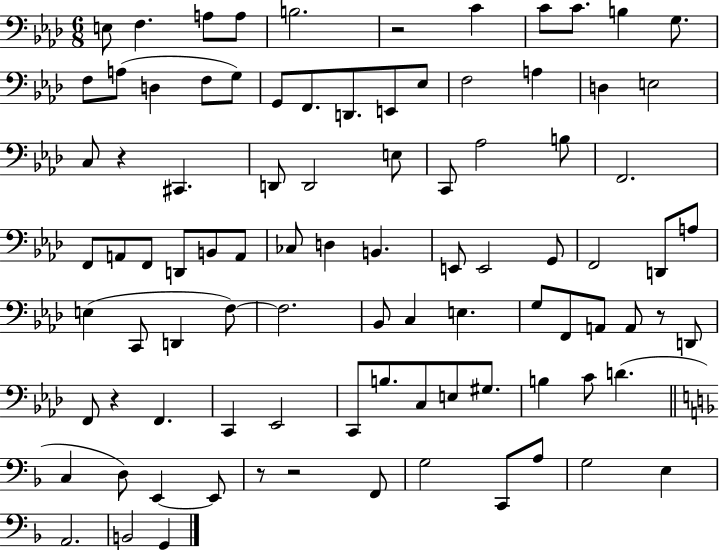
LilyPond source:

{
  \clef bass
  \numericTimeSignature
  \time 6/8
  \key aes \major
  e8 f4. a8 a8 | b2. | r2 c'4 | c'8 c'8. b4 g8. | \break f8 a8( d4 f8 g8) | g,8 f,8. d,8. e,8 ees8 | f2 a4 | d4 e2 | \break c8 r4 cis,4. | d,8 d,2 e8 | c,8 aes2 b8 | f,2. | \break f,8 a,8 f,8 d,8 b,8 a,8 | ces8 d4 b,4. | e,8 e,2 g,8 | f,2 d,8 a8 | \break e4( c,8 d,4 f8~) | f2. | bes,8 c4 e4. | g8 f,8 a,8 a,8 r8 d,8 | \break f,8 r4 f,4. | c,4 ees,2 | c,8 b8. c8 e8 gis8. | b4 c'8 d'4.( | \break \bar "||" \break \key f \major c4 d8) e,4~ e,8 | r8 r2 f,8 | g2 c,8 a8 | g2 e4 | \break a,2. | b,2 g,4 | \bar "|."
}